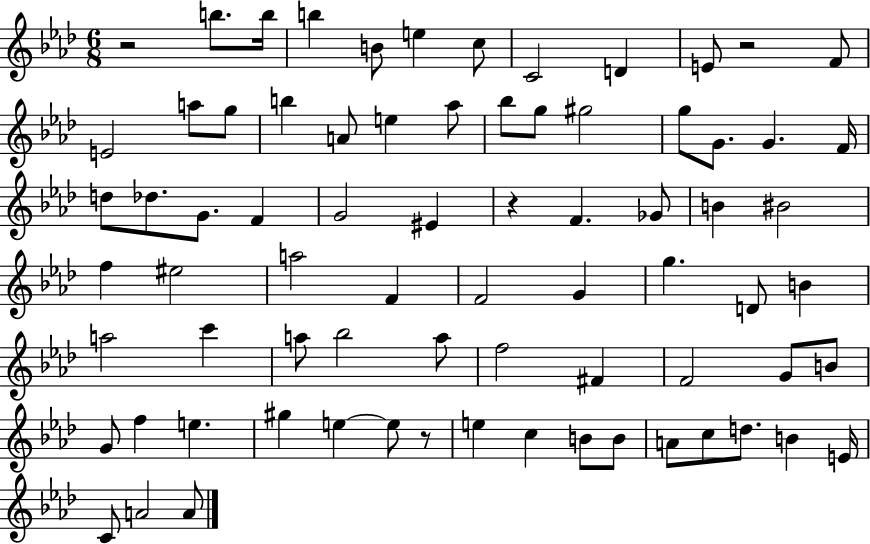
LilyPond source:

{
  \clef treble
  \numericTimeSignature
  \time 6/8
  \key aes \major
  r2 b''8. b''16 | b''4 b'8 e''4 c''8 | c'2 d'4 | e'8 r2 f'8 | \break e'2 a''8 g''8 | b''4 a'8 e''4 aes''8 | bes''8 g''8 gis''2 | g''8 g'8. g'4. f'16 | \break d''8 des''8. g'8. f'4 | g'2 eis'4 | r4 f'4. ges'8 | b'4 bis'2 | \break f''4 eis''2 | a''2 f'4 | f'2 g'4 | g''4. d'8 b'4 | \break a''2 c'''4 | a''8 bes''2 a''8 | f''2 fis'4 | f'2 g'8 b'8 | \break g'8 f''4 e''4. | gis''4 e''4~ e''8 r8 | e''4 c''4 b'8 b'8 | a'8 c''8 d''8. b'4 e'16 | \break c'8 a'2 a'8 | \bar "|."
}